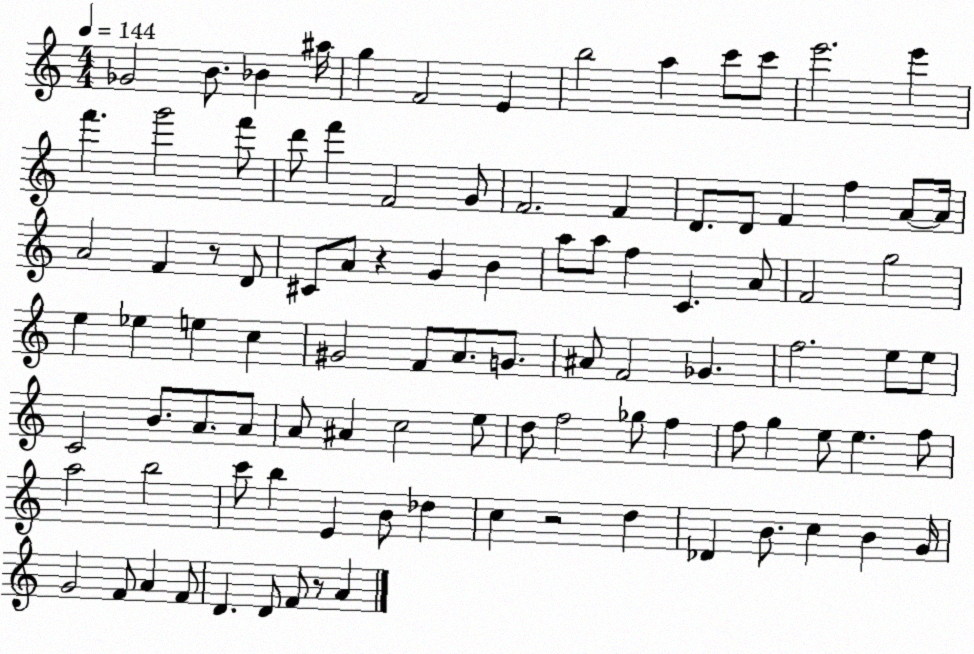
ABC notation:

X:1
T:
M:4/4
L:1/8
Q:1/4=144
K:C
_G4 B3/2 _B2 ^a/2 | g2 F4 E2 | b4 a2 c' c' | e'6 e'2 |
f'3 g'4 f' | d' f'2 F4 G | F6 F2 | D3/2 D F2 f2 A- A/2 |
A4 F2 z D | ^C A z2 G2 B2 | a a f2 C3 A | F4 g4 |
e2 _e2 =e2 c2 | ^G4 F A3/2 =G3/2 | ^A F4 _G3 | f6 e e |
C4 B3/2 A3/2 A | A ^A2 c4 e | d f4 _g f2 | f g2 e e3 f |
a4 b4 | c' b2 E2 B _d2 | c2 z4 d2 | _D2 B3/2 c2 B2 G/2 |
G4 F A2 F | D3 D F z A2 |]